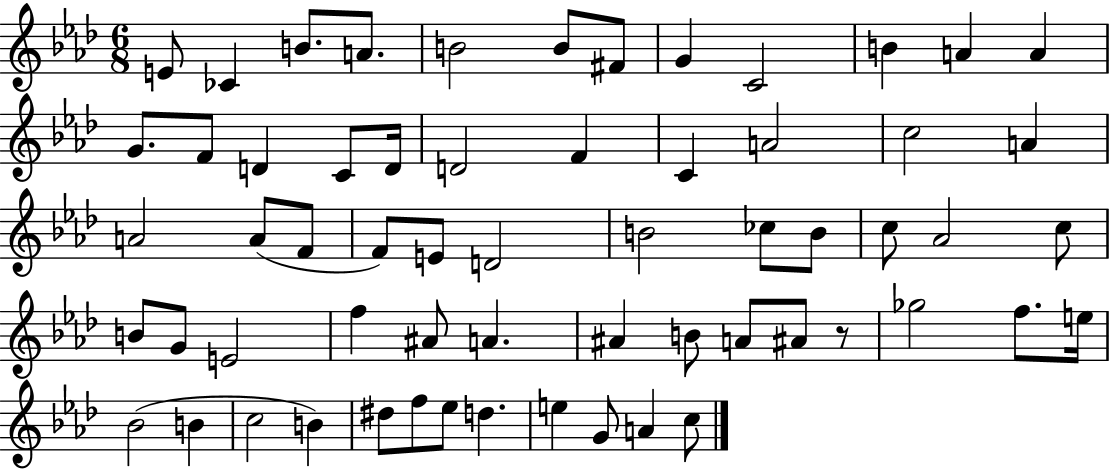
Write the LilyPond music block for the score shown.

{
  \clef treble
  \numericTimeSignature
  \time 6/8
  \key aes \major
  e'8 ces'4 b'8. a'8. | b'2 b'8 fis'8 | g'4 c'2 | b'4 a'4 a'4 | \break g'8. f'8 d'4 c'8 d'16 | d'2 f'4 | c'4 a'2 | c''2 a'4 | \break a'2 a'8( f'8 | f'8) e'8 d'2 | b'2 ces''8 b'8 | c''8 aes'2 c''8 | \break b'8 g'8 e'2 | f''4 ais'8 a'4. | ais'4 b'8 a'8 ais'8 r8 | ges''2 f''8. e''16 | \break bes'2( b'4 | c''2 b'4) | dis''8 f''8 ees''8 d''4. | e''4 g'8 a'4 c''8 | \break \bar "|."
}